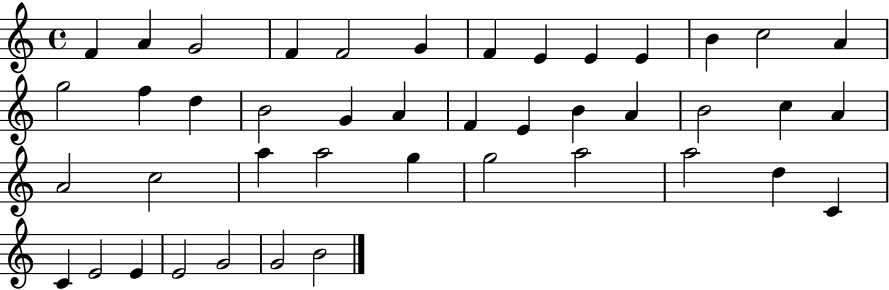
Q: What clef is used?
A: treble